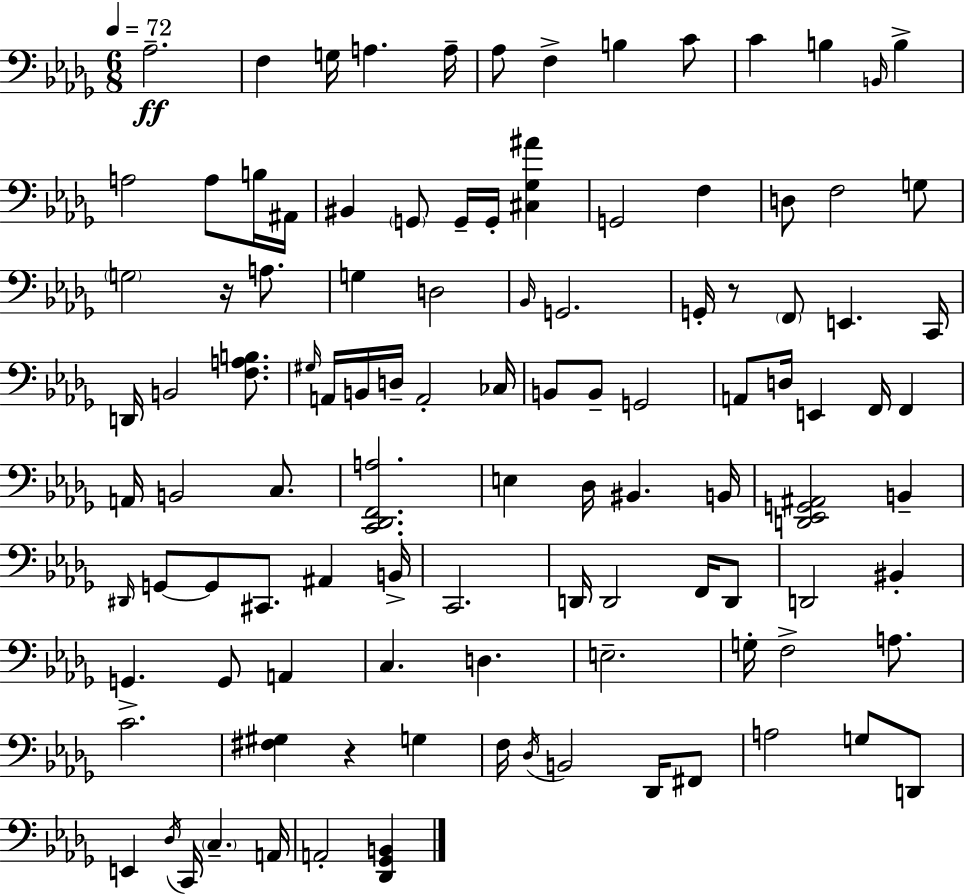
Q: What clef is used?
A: bass